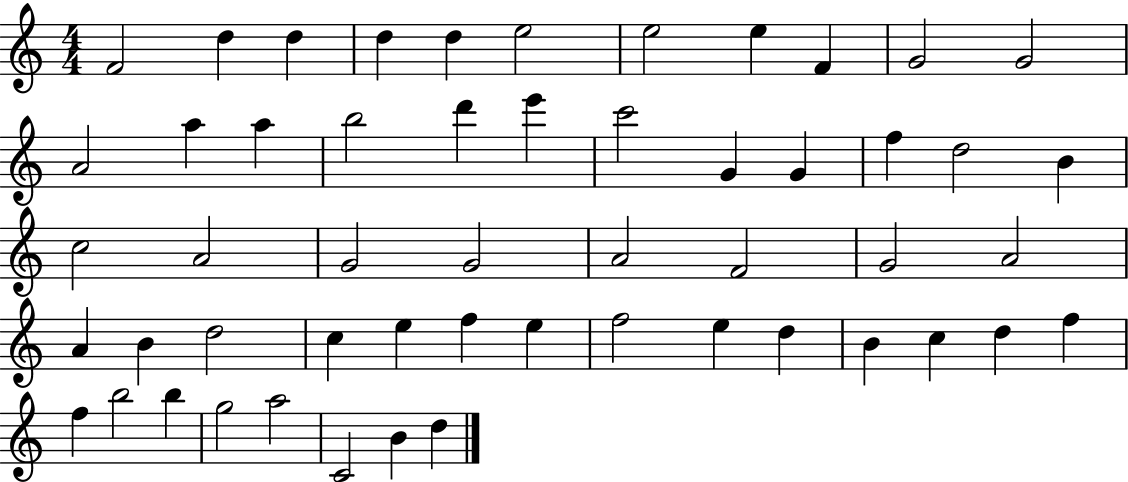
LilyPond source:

{
  \clef treble
  \numericTimeSignature
  \time 4/4
  \key c \major
  f'2 d''4 d''4 | d''4 d''4 e''2 | e''2 e''4 f'4 | g'2 g'2 | \break a'2 a''4 a''4 | b''2 d'''4 e'''4 | c'''2 g'4 g'4 | f''4 d''2 b'4 | \break c''2 a'2 | g'2 g'2 | a'2 f'2 | g'2 a'2 | \break a'4 b'4 d''2 | c''4 e''4 f''4 e''4 | f''2 e''4 d''4 | b'4 c''4 d''4 f''4 | \break f''4 b''2 b''4 | g''2 a''2 | c'2 b'4 d''4 | \bar "|."
}